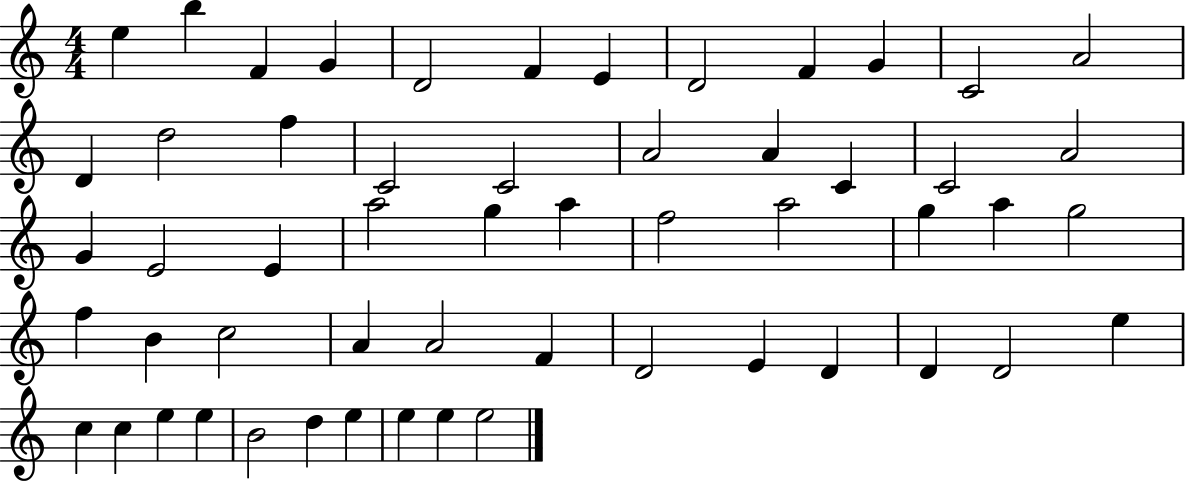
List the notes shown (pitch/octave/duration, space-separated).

E5/q B5/q F4/q G4/q D4/h F4/q E4/q D4/h F4/q G4/q C4/h A4/h D4/q D5/h F5/q C4/h C4/h A4/h A4/q C4/q C4/h A4/h G4/q E4/h E4/q A5/h G5/q A5/q F5/h A5/h G5/q A5/q G5/h F5/q B4/q C5/h A4/q A4/h F4/q D4/h E4/q D4/q D4/q D4/h E5/q C5/q C5/q E5/q E5/q B4/h D5/q E5/q E5/q E5/q E5/h